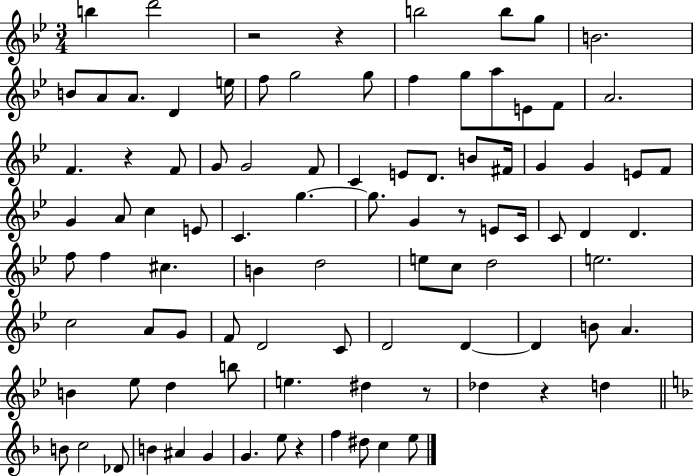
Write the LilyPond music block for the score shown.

{
  \clef treble
  \numericTimeSignature
  \time 3/4
  \key bes \major
  b''4 d'''2 | r2 r4 | b''2 b''8 g''8 | b'2. | \break b'8 a'8 a'8. d'4 e''16 | f''8 g''2 g''8 | f''4 g''8 a''8 e'8 f'8 | a'2. | \break f'4. r4 f'8 | g'8 g'2 f'8 | c'4 e'8 d'8. b'8 fis'16 | g'4 g'4 e'8 f'8 | \break g'4 a'8 c''4 e'8 | c'4. g''4.~ | g''8. g'4 r8 e'8 c'16 | c'8 d'4 d'4. | \break f''8 f''4 cis''4. | b'4 d''2 | e''8 c''8 d''2 | e''2. | \break c''2 a'8 g'8 | f'8 d'2 c'8 | d'2 d'4~ | d'4 b'8 a'4. | \break b'4 ees''8 d''4 b''8 | e''4. dis''4 r8 | des''4 r4 d''4 | \bar "||" \break \key d \minor b'8 c''2 des'8 | b'4 ais'4 g'4 | g'4. e''8 r4 | f''4 dis''8 c''4 e''8 | \break \bar "|."
}